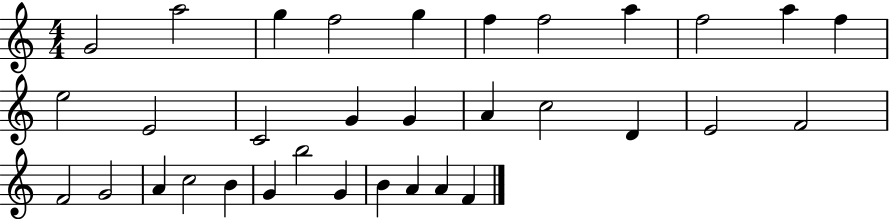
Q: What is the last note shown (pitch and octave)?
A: F4